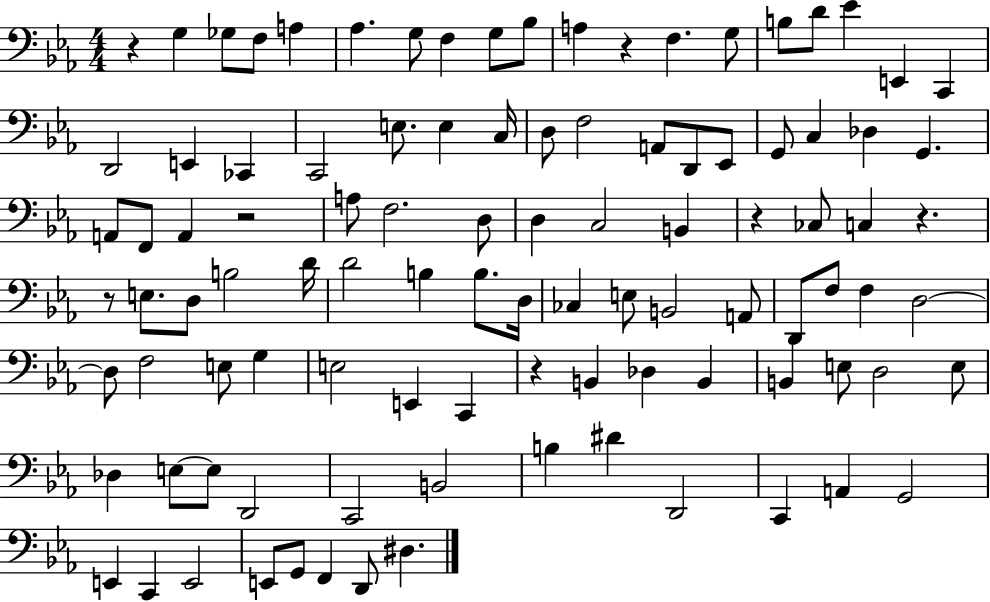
X:1
T:
M:4/4
L:1/8
K:Eb clef=bass
z2 G,2 _G, F, =A,2 | A,3 G, F,2 G, B, | =A,2 z2 F,3 G, | =B, D E2 =E,,2 C,,2 |
D,,4 =E,,2 _C,,2 | C,,4 =E,3/2 =E,2 C,/2 | D, F,4 =A,, D,, E,, | G,, C,2 _D,2 G,,3 |
=A,, F,, =A,,2 z4 | =A, F,6 D, | D,2 C,4 =B,,2 | z2 _C, =C,2 z3 |
z =E,3/2 D, =B,4 D/2 | D4 =B,2 =B,3/2 D,/2 | _C,2 =E, =B,,4 =A,, | D,, F, F,2 D,4- |
D, F,4 =E, G,2 | =E,4 =E,,2 C,,2 | z2 =B,,2 _D,2 =B,,2 | =B,,2 =E, D,4 =E, |
_D,2 =E,- =E, =D,,4 | C,,4 =B,,4 | =B,2 ^D2 =D,,4 | C,,2 =A,,2 G,,4 |
=E,,2 C,,2 =E,,4 | =E,, G,, F,,2 D,, ^D,3 |]